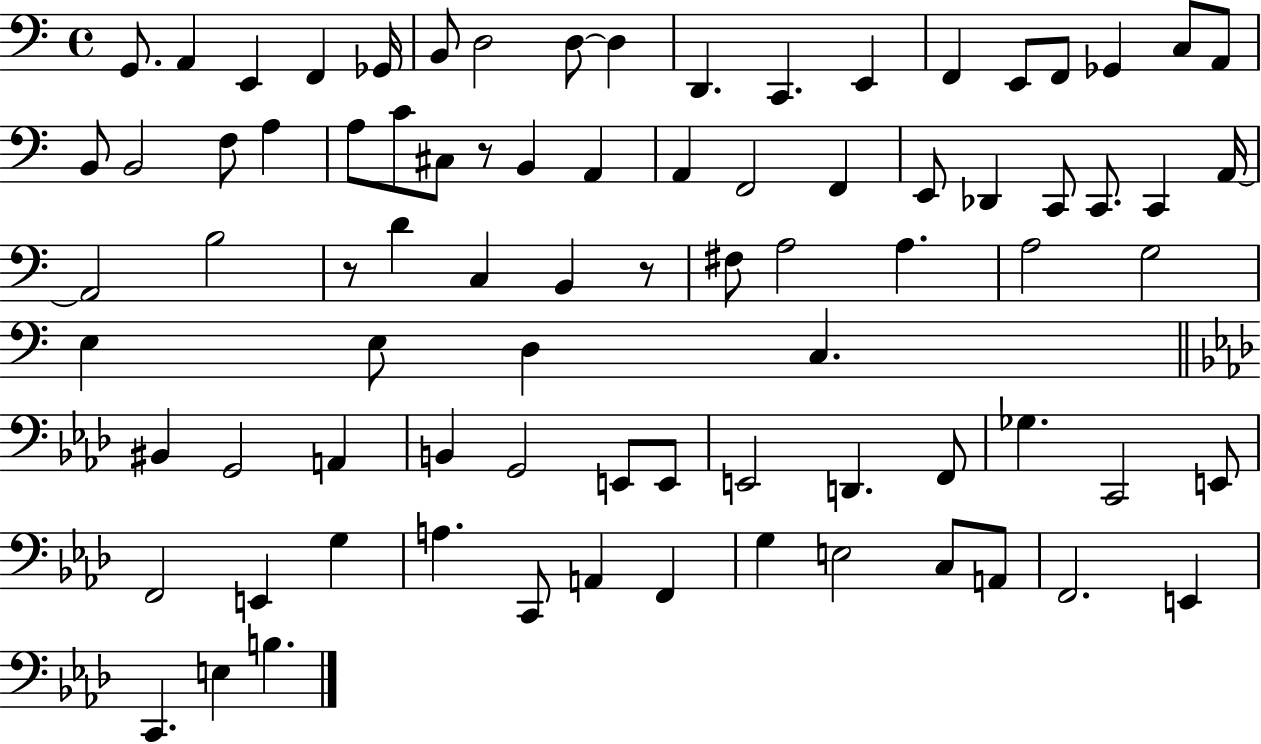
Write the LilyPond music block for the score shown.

{
  \clef bass
  \time 4/4
  \defaultTimeSignature
  \key c \major
  g,8. a,4 e,4 f,4 ges,16 | b,8 d2 d8~ d4 | d,4. c,4. e,4 | f,4 e,8 f,8 ges,4 c8 a,8 | \break b,8 b,2 f8 a4 | a8 c'8 cis8 r8 b,4 a,4 | a,4 f,2 f,4 | e,8 des,4 c,8 c,8. c,4 a,16~ | \break a,2 b2 | r8 d'4 c4 b,4 r8 | fis8 a2 a4. | a2 g2 | \break e4 e8 d4 c4. | \bar "||" \break \key f \minor bis,4 g,2 a,4 | b,4 g,2 e,8 e,8 | e,2 d,4. f,8 | ges4. c,2 e,8 | \break f,2 e,4 g4 | a4. c,8 a,4 f,4 | g4 e2 c8 a,8 | f,2. e,4 | \break c,4. e4 b4. | \bar "|."
}